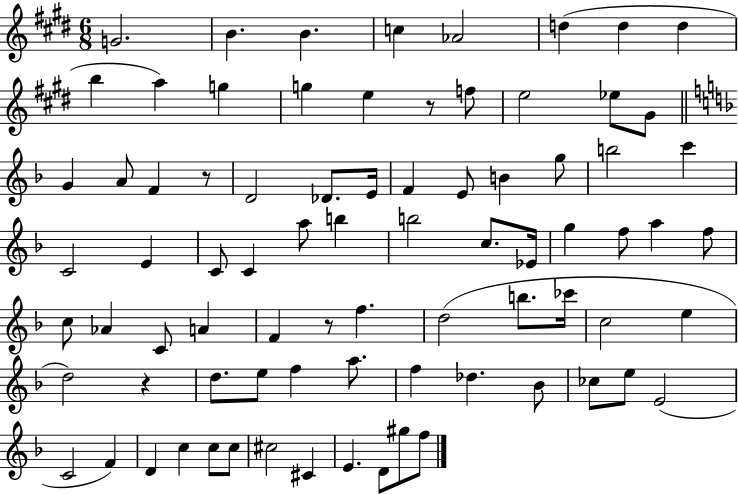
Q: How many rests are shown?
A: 4